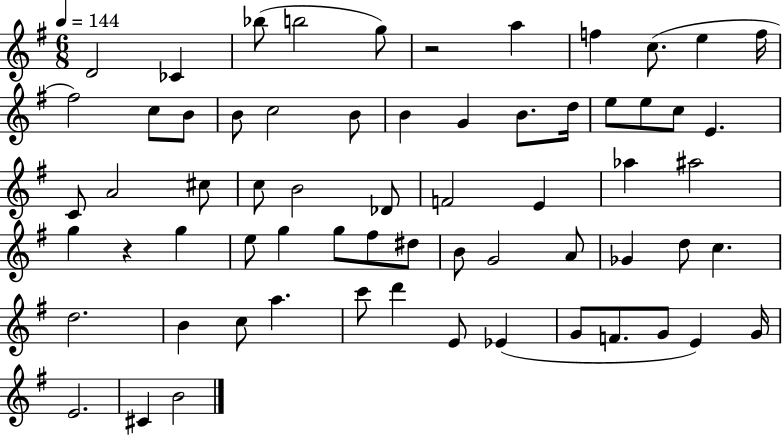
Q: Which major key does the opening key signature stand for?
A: G major